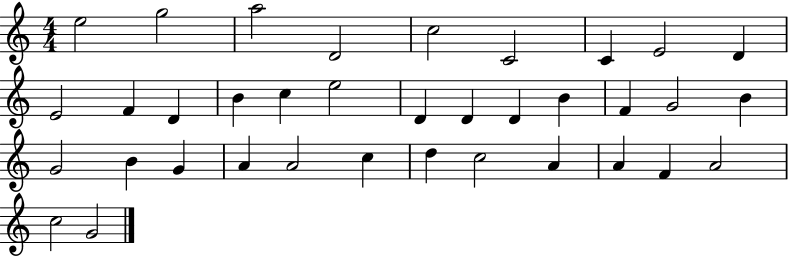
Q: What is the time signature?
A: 4/4